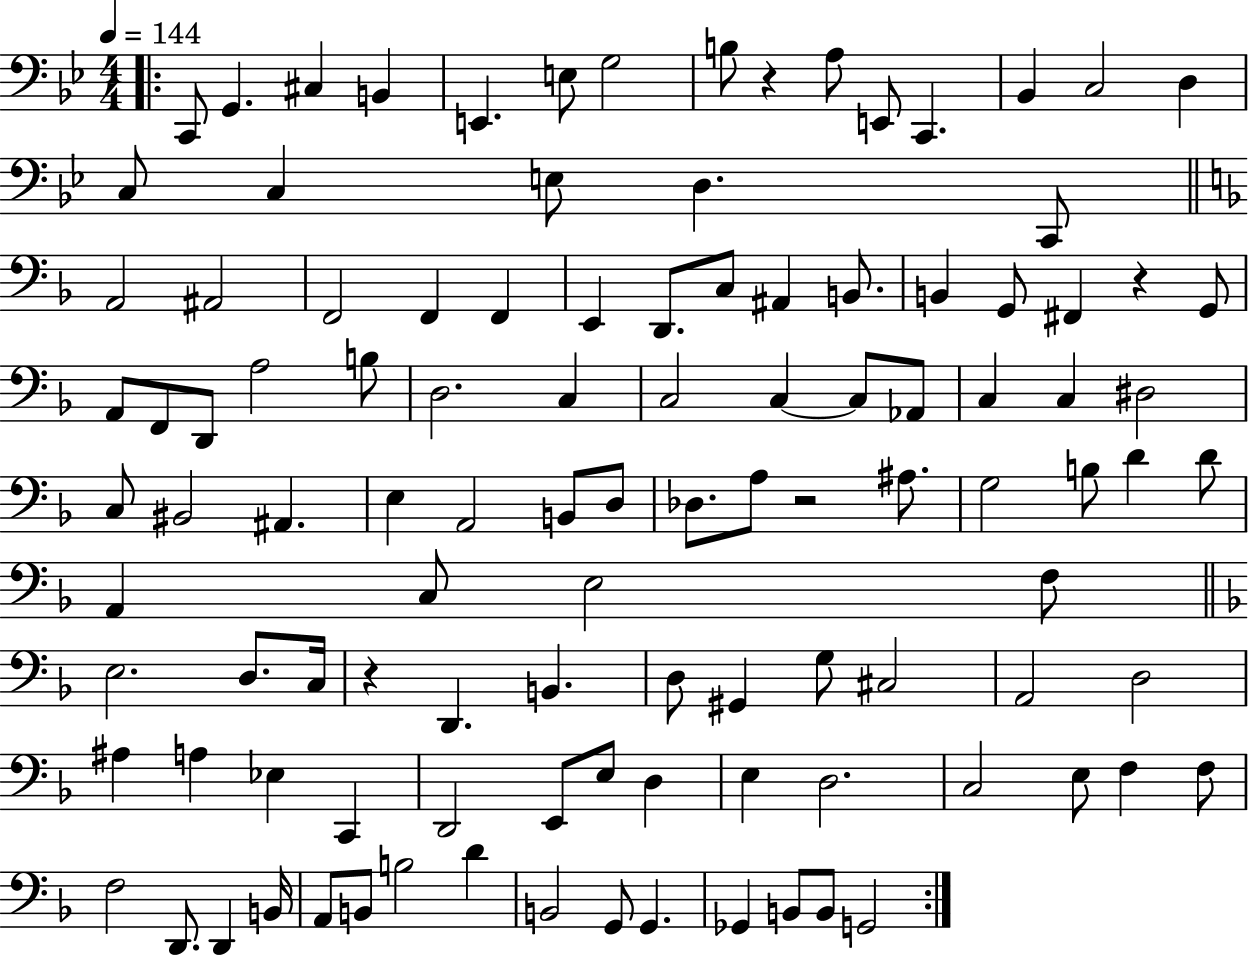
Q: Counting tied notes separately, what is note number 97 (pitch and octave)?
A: B3